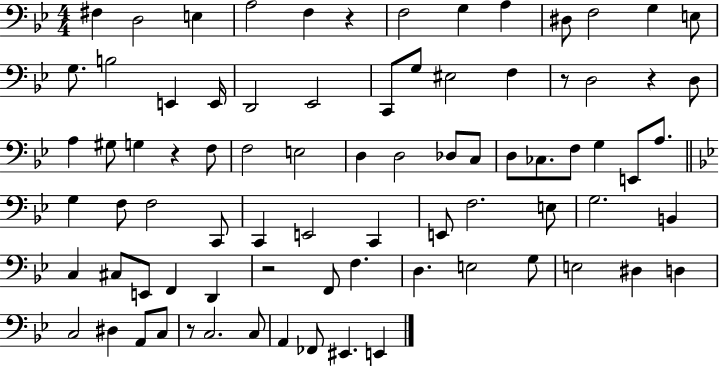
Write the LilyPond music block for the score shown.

{
  \clef bass
  \numericTimeSignature
  \time 4/4
  \key bes \major
  fis4 d2 e4 | a2 f4 r4 | f2 g4 a4 | dis8 f2 g4 e8 | \break g8. b2 e,4 e,16 | d,2 ees,2 | c,8 g8 eis2 f4 | r8 d2 r4 d8 | \break a4 gis8 g4 r4 f8 | f2 e2 | d4 d2 des8 c8 | d8 ces8. f8 g4 e,8 a8. | \break \bar "||" \break \key g \minor g4 f8 f2 c,8 | c,4 e,2 c,4 | e,8 f2. e8 | g2. b,4 | \break c4 cis8 e,8 f,4 d,4 | r2 f,8 f4. | d4. e2 g8 | e2 dis4 d4 | \break c2 dis4 a,8 c8 | r8 c2. c8 | a,4 fes,8 eis,4. e,4 | \bar "|."
}